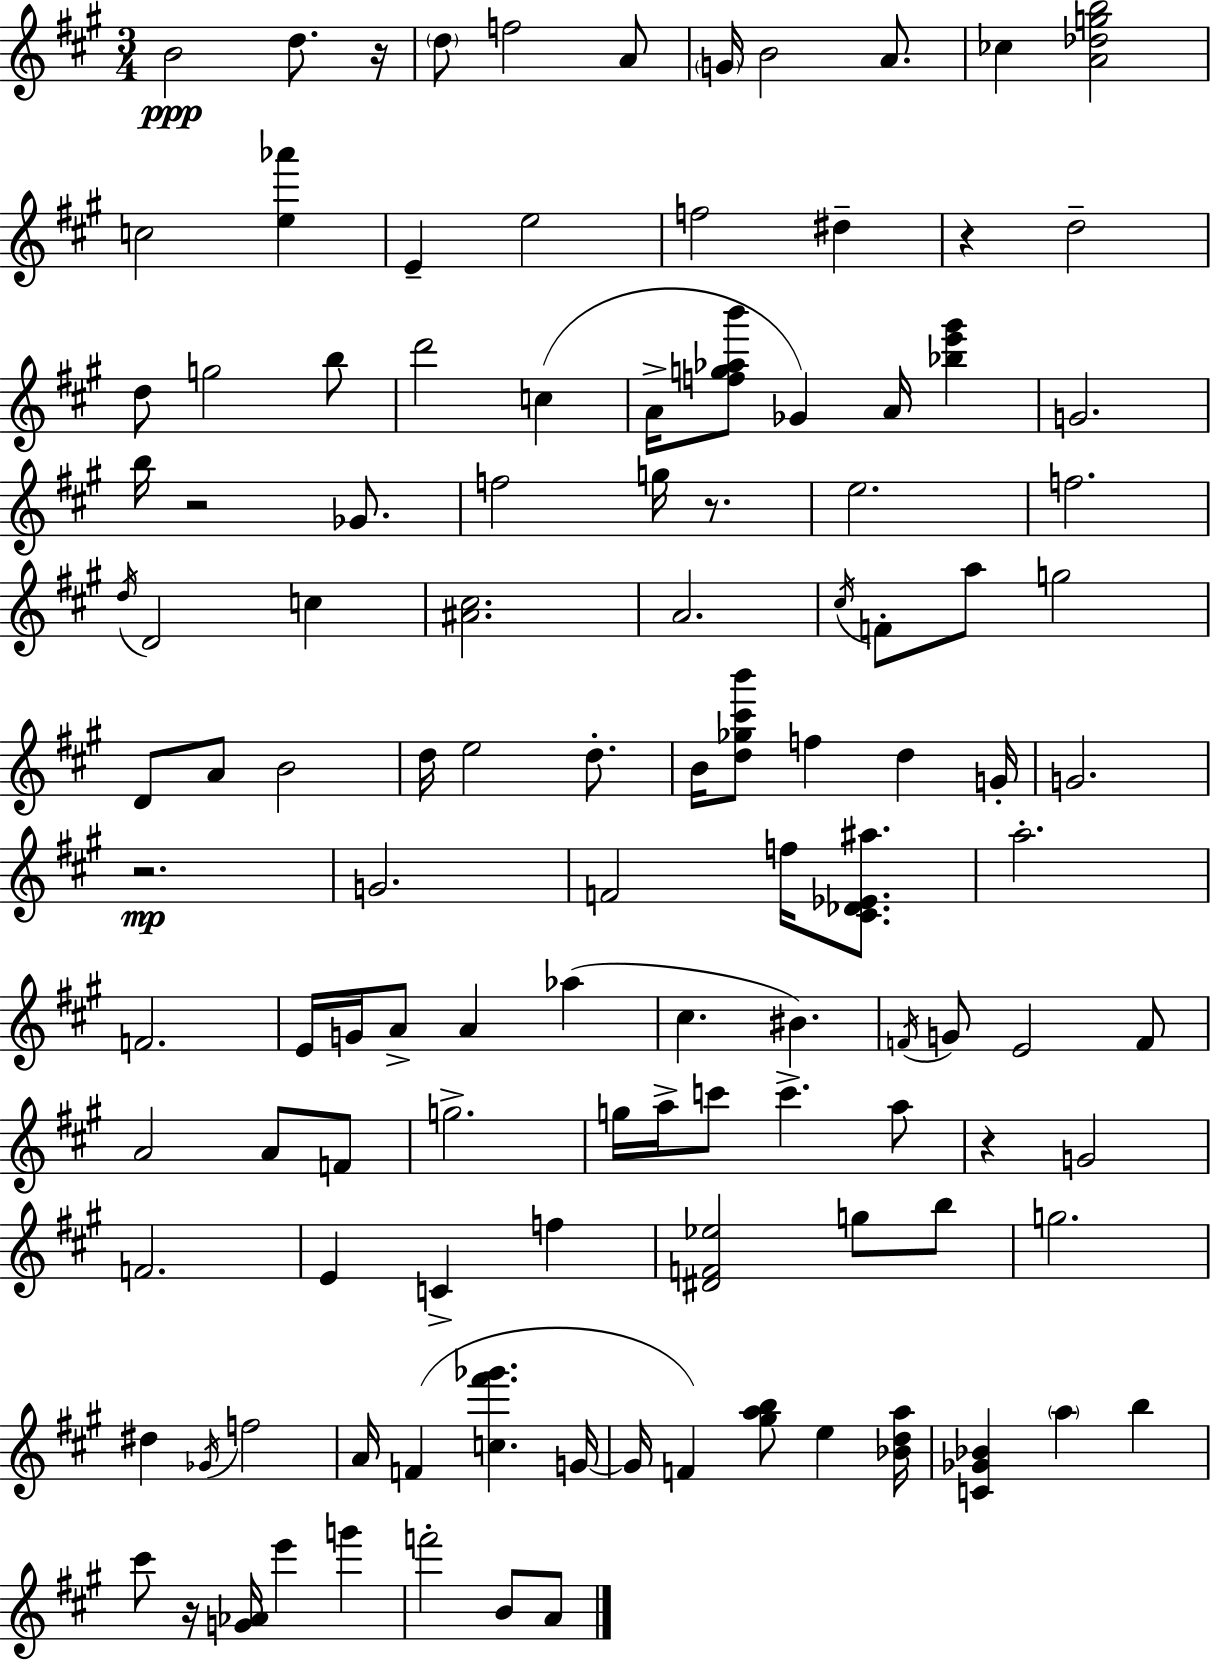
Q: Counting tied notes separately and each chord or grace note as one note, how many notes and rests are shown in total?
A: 119